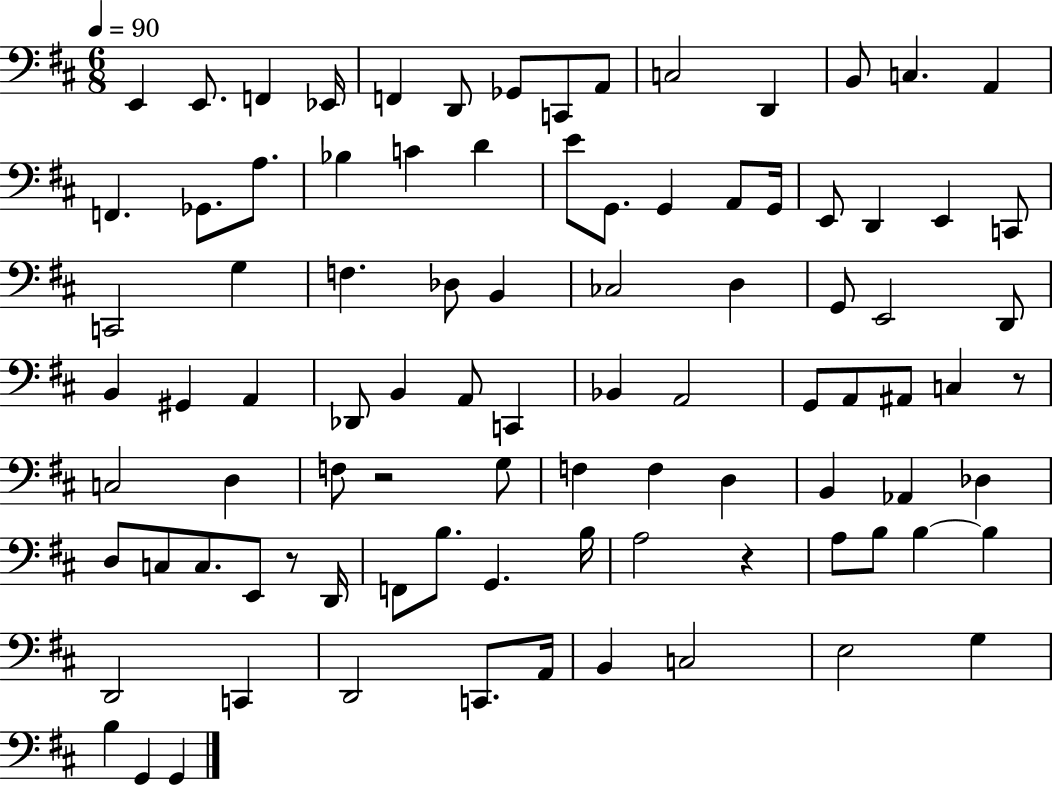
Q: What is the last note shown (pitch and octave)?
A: G2